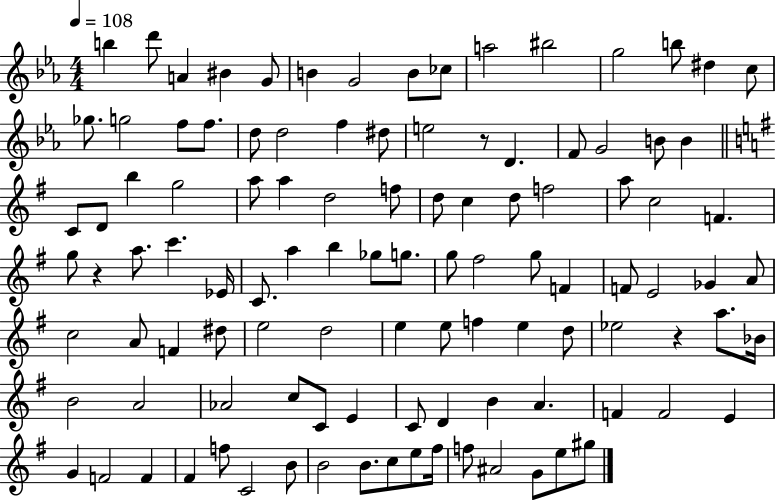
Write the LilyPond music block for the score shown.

{
  \clef treble
  \numericTimeSignature
  \time 4/4
  \key ees \major
  \tempo 4 = 108
  b''4 d'''8 a'4 bis'4 g'8 | b'4 g'2 b'8 ces''8 | a''2 bis''2 | g''2 b''8 dis''4 c''8 | \break ges''8. g''2 f''8 f''8. | d''8 d''2 f''4 dis''8 | e''2 r8 d'4. | f'8 g'2 b'8 b'4 | \break \bar "||" \break \key g \major c'8 d'8 b''4 g''2 | a''8 a''4 d''2 f''8 | d''8 c''4 d''8 f''2 | a''8 c''2 f'4. | \break g''8 r4 a''8. c'''4. ees'16 | c'8. a''4 b''4 ges''8 g''8. | g''8 fis''2 g''8 f'4 | f'8 e'2 ges'4 a'8 | \break c''2 a'8 f'4 dis''8 | e''2 d''2 | e''4 e''8 f''4 e''4 d''8 | ees''2 r4 a''8. bes'16 | \break b'2 a'2 | aes'2 c''8 c'8 e'4 | c'8 d'4 b'4 a'4. | f'4 f'2 e'4 | \break g'4 f'2 f'4 | fis'4 f''8 c'2 b'8 | b'2 b'8. c''8 e''8 fis''16 | f''8 ais'2 g'8 e''8 gis''8 | \break \bar "|."
}